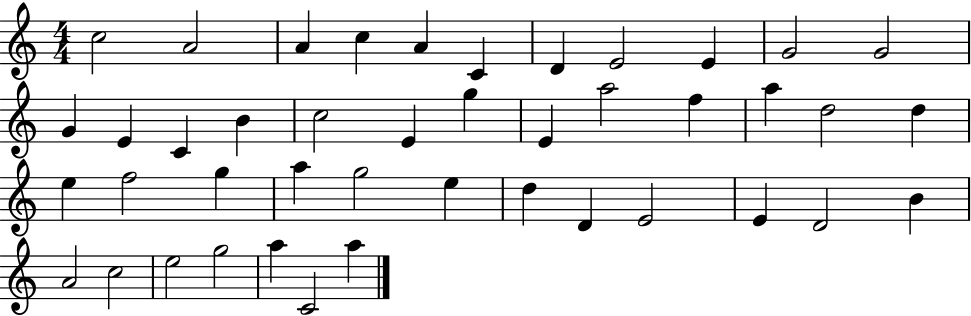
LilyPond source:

{
  \clef treble
  \numericTimeSignature
  \time 4/4
  \key c \major
  c''2 a'2 | a'4 c''4 a'4 c'4 | d'4 e'2 e'4 | g'2 g'2 | \break g'4 e'4 c'4 b'4 | c''2 e'4 g''4 | e'4 a''2 f''4 | a''4 d''2 d''4 | \break e''4 f''2 g''4 | a''4 g''2 e''4 | d''4 d'4 e'2 | e'4 d'2 b'4 | \break a'2 c''2 | e''2 g''2 | a''4 c'2 a''4 | \bar "|."
}